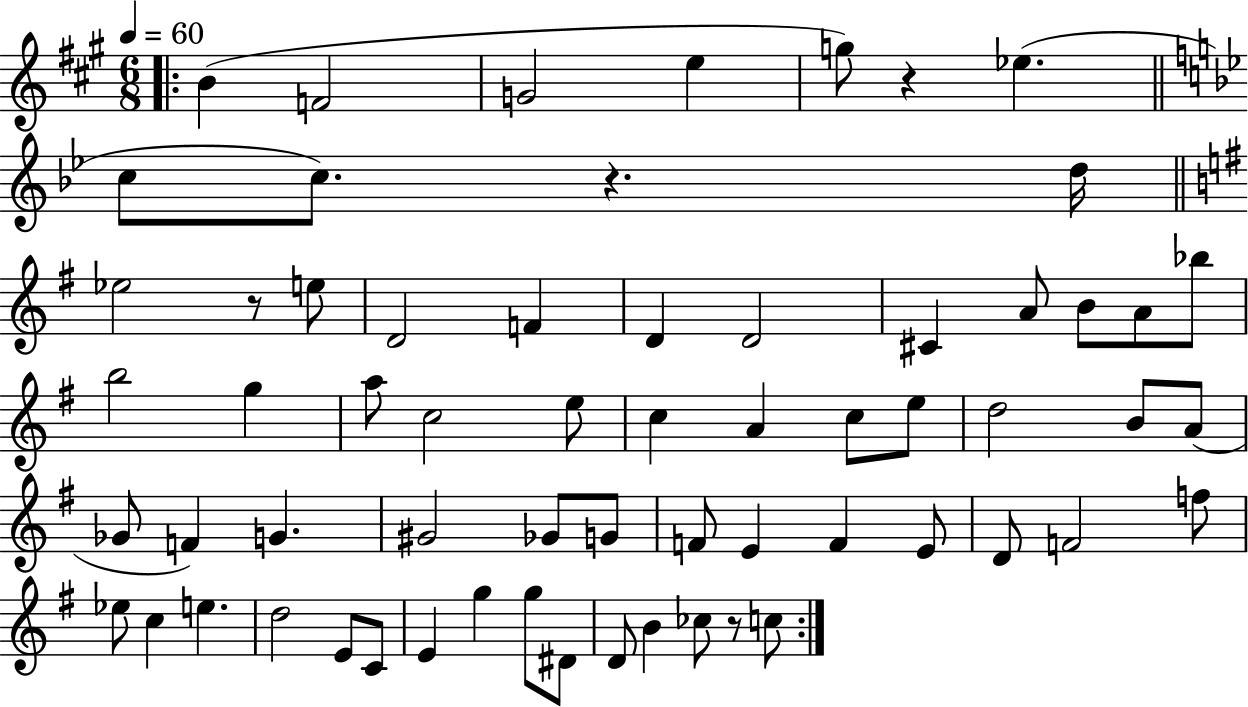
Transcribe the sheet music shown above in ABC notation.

X:1
T:
M:6/8
L:1/8
Q:1/4=60
K:A
|: (B2 =F4 | =G4 e2 | =g) z2 (_e3 ||
K:Bb
c c3/2) z3 d/2 ||
K:G
_e4 z =e | D4 =F2 | D2 D4 | ^C2 A B A _b |
b4 g2 | a c4 e | c2 A2 c e | d4 B (A |
_G =F2) =G3 | ^G4 _G =G | =F E2 =F2 E | D =F4 =f |
_e c2 =e3 | d4 E C | E2 g2 g ^D | D B2 _c z =c :|